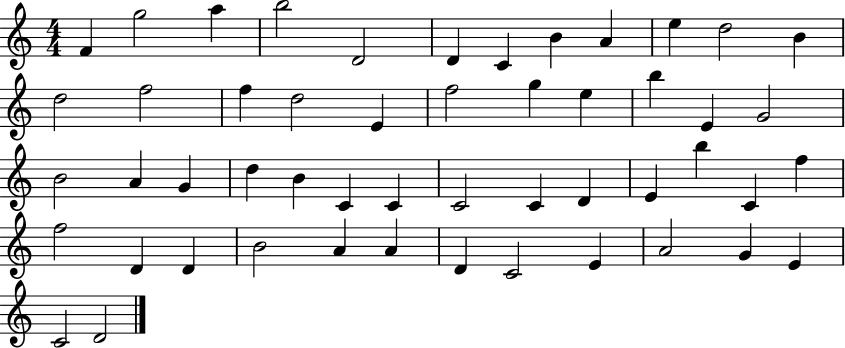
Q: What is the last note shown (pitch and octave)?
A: D4